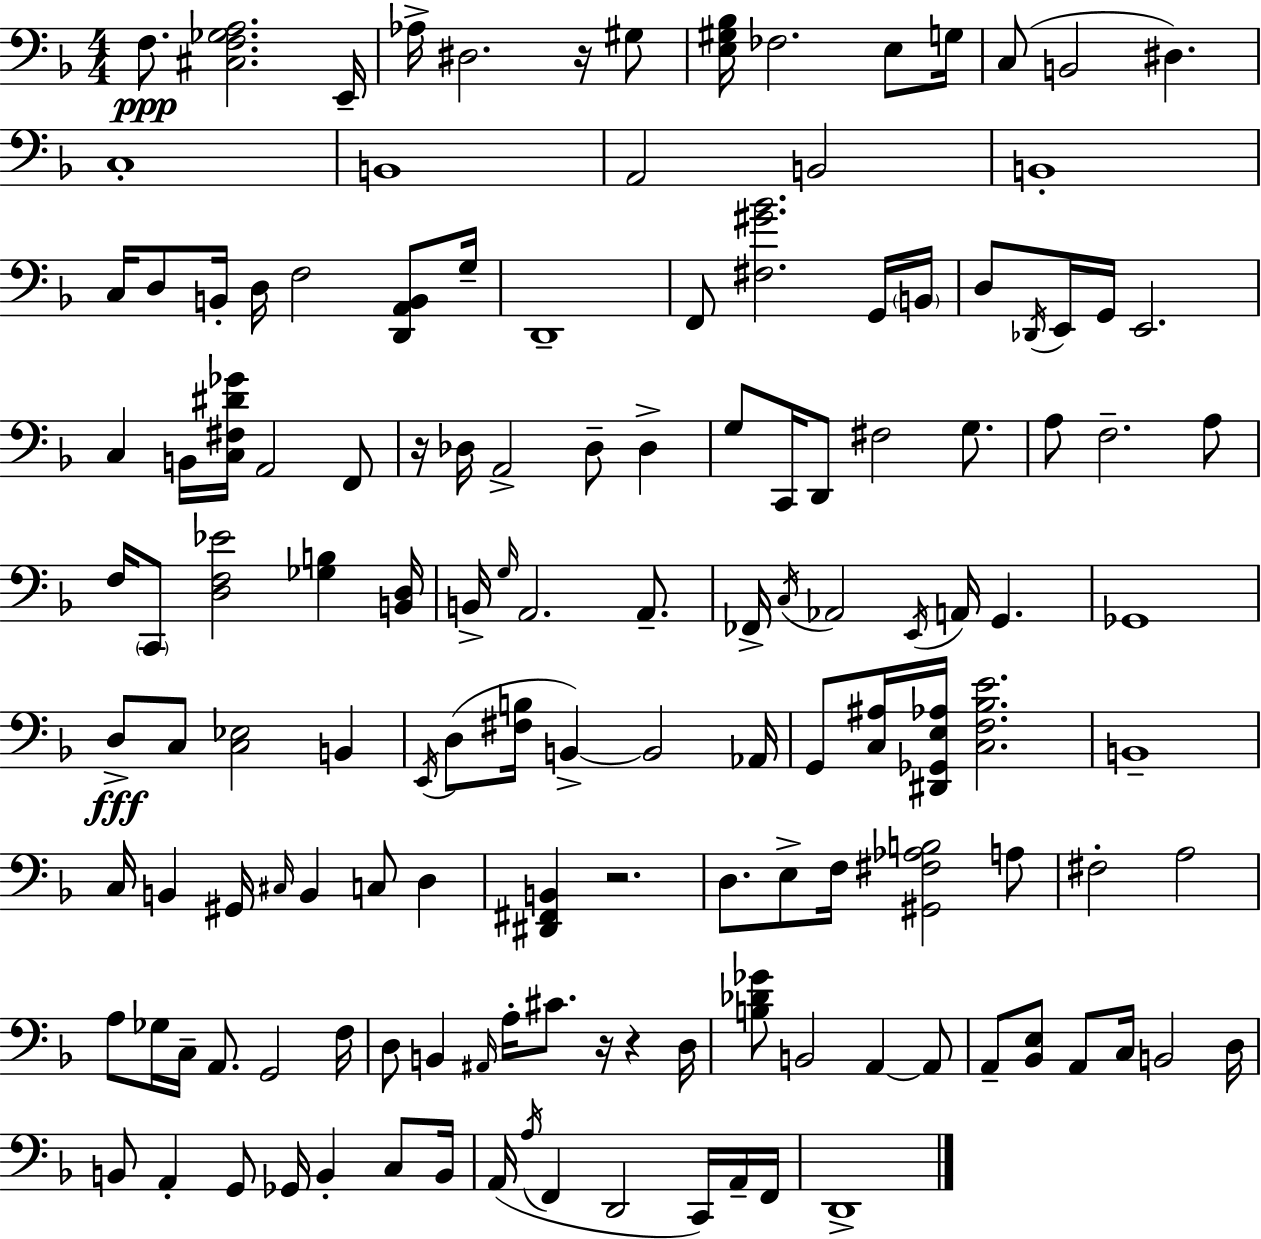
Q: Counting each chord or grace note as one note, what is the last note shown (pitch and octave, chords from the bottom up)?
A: D2